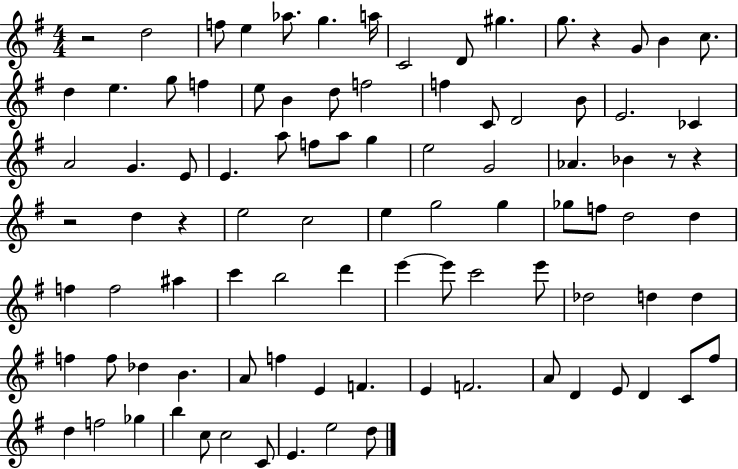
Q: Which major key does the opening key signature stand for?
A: G major